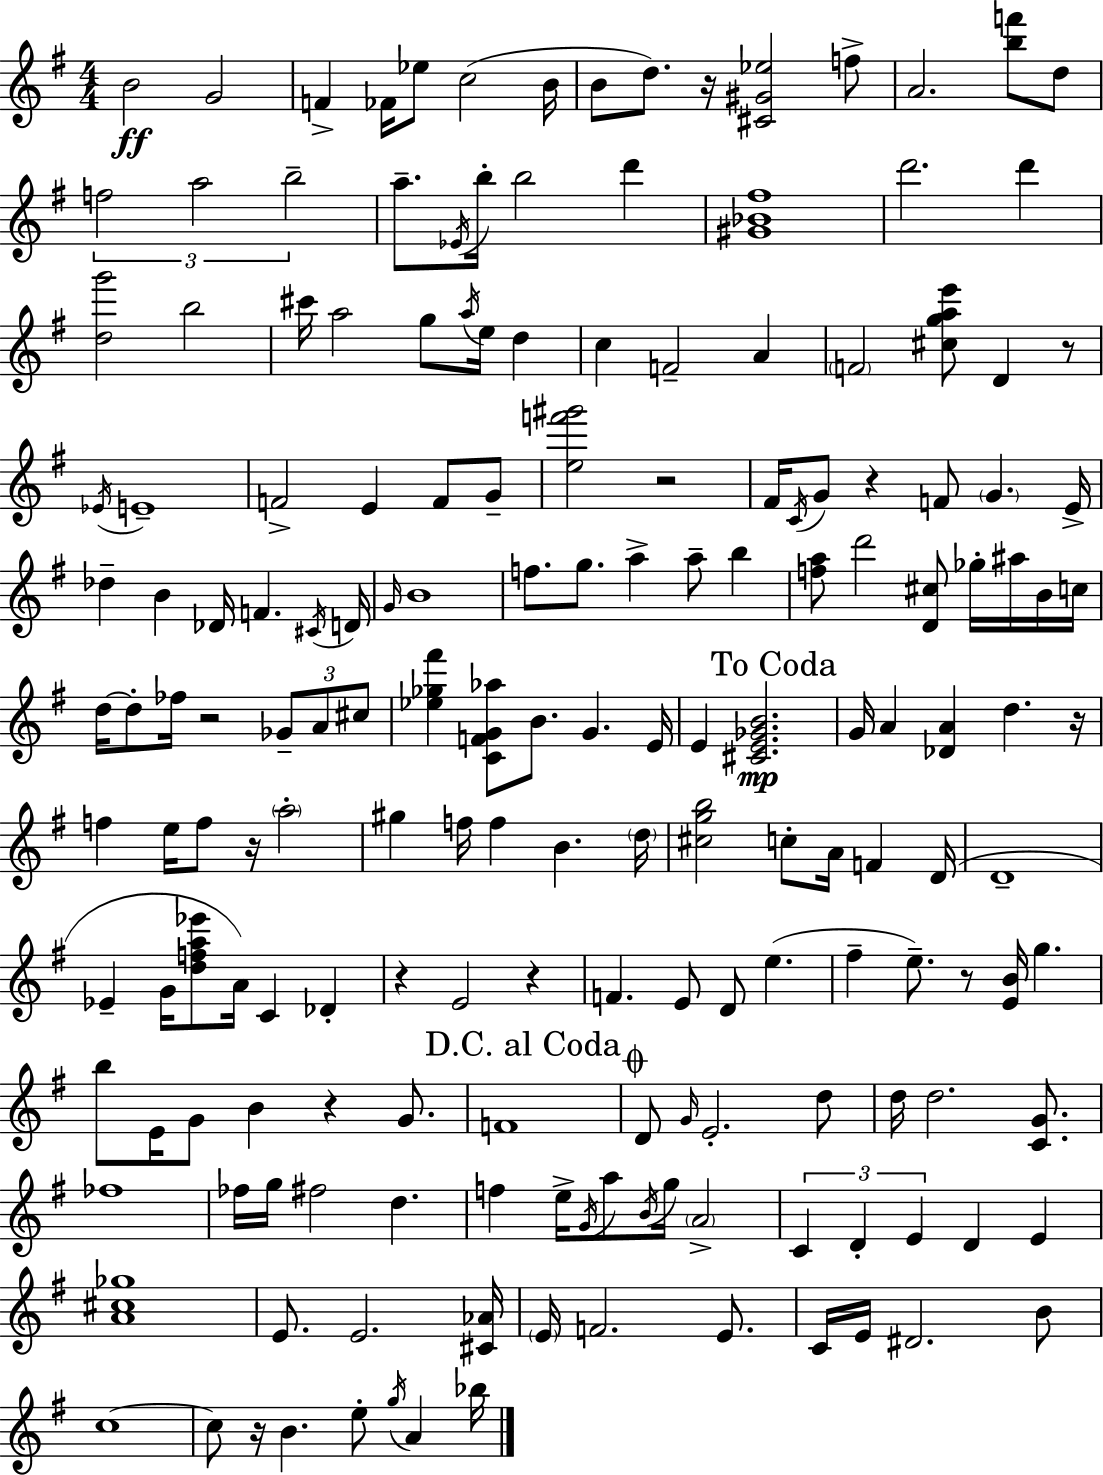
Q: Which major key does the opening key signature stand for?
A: G major